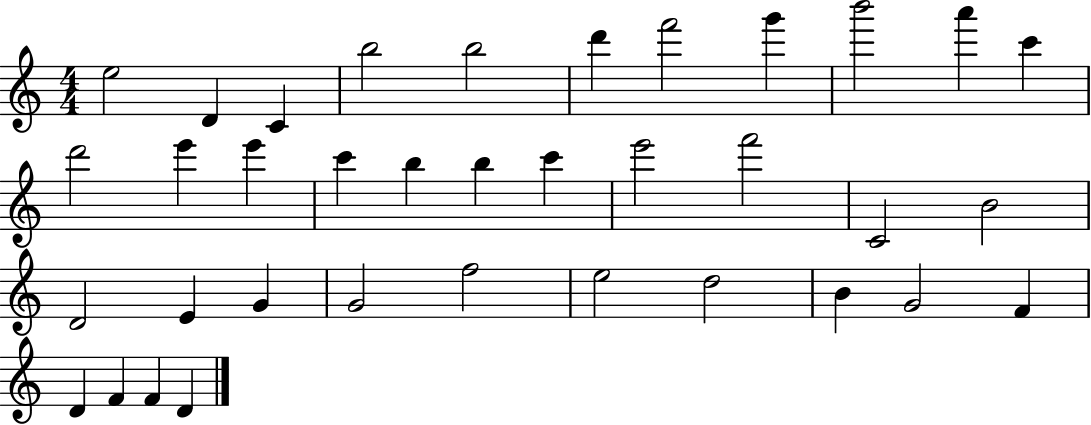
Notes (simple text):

E5/h D4/q C4/q B5/h B5/h D6/q F6/h G6/q B6/h A6/q C6/q D6/h E6/q E6/q C6/q B5/q B5/q C6/q E6/h F6/h C4/h B4/h D4/h E4/q G4/q G4/h F5/h E5/h D5/h B4/q G4/h F4/q D4/q F4/q F4/q D4/q